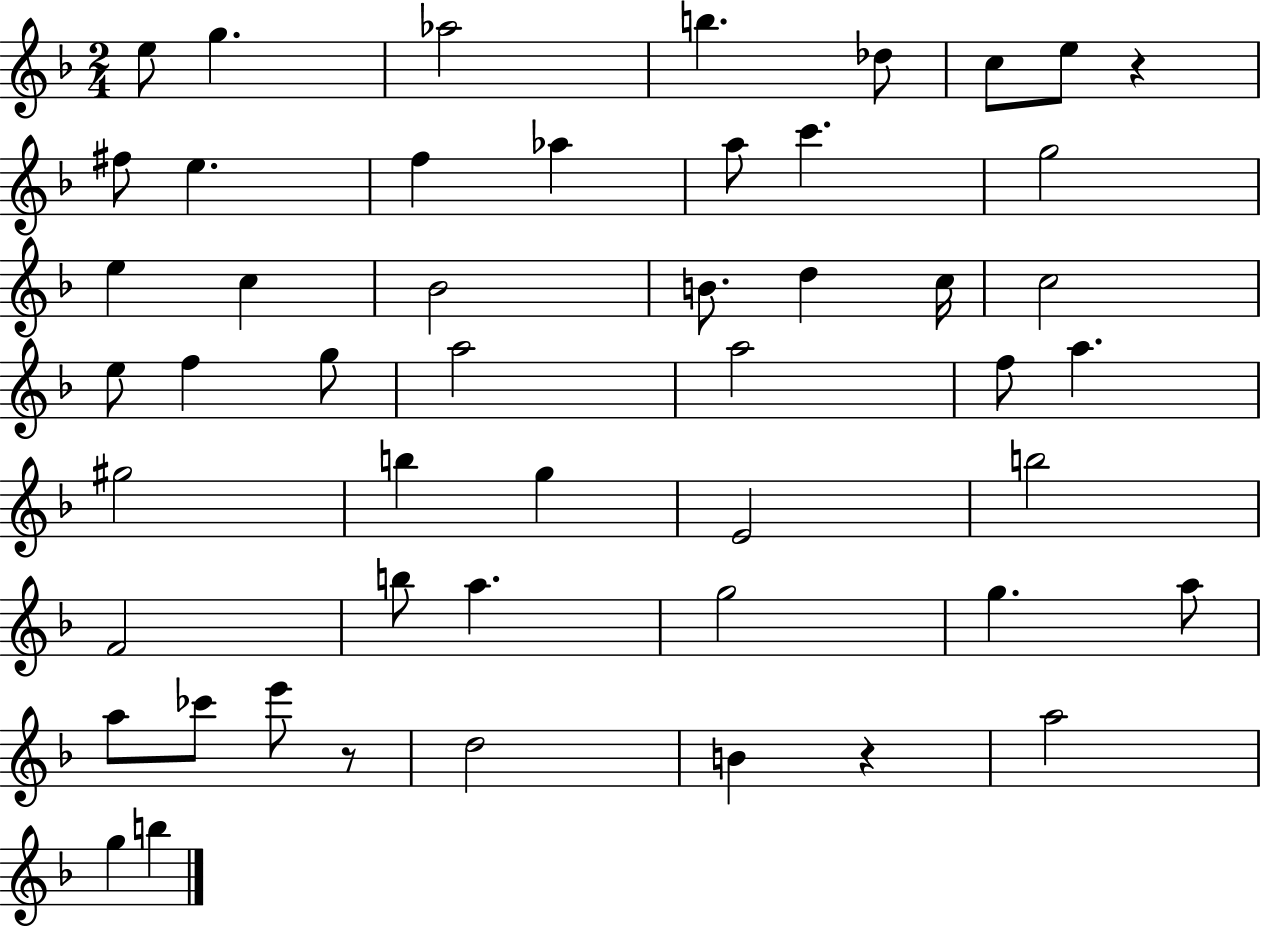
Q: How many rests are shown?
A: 3